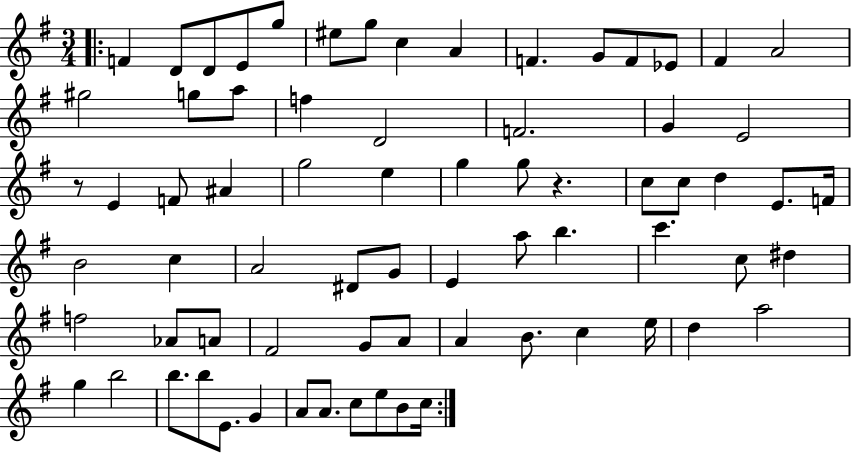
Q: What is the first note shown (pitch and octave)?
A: F4